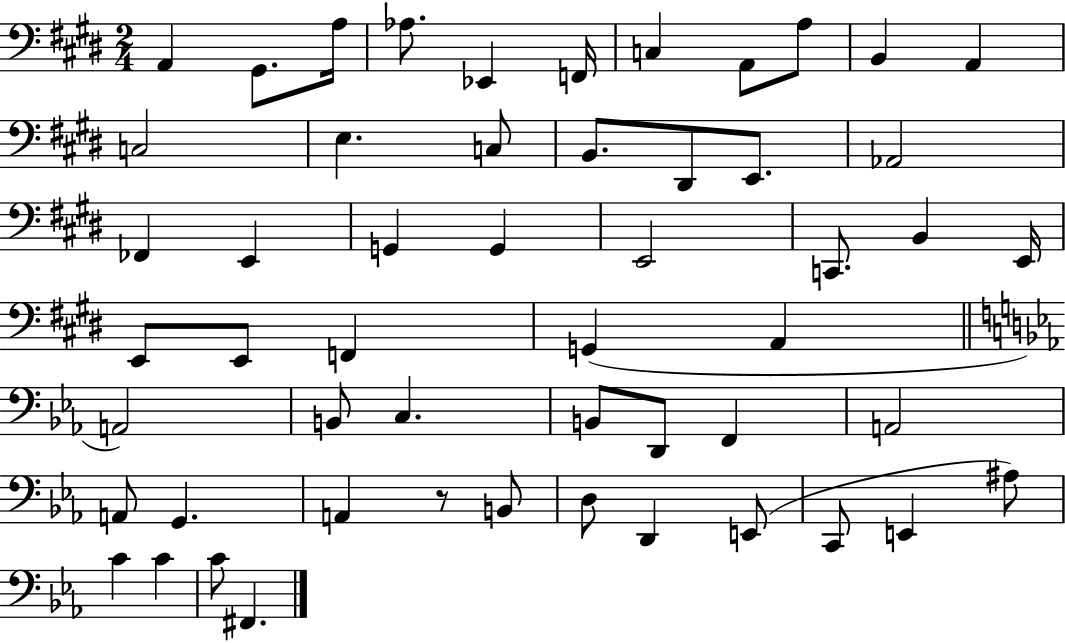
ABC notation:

X:1
T:
M:2/4
L:1/8
K:E clef=bass
A,,2 G,,3/2 A,/2 | _A,3/2 _E,,2 =F,,/2 | =C,2 A,, A, | B,,2 A,,2 |
=C,4 | E,3 =C, | B,,3/2 D,, E,,3/2 | _A,,4 |
_F,,2 E,,2 | =G,,2 =G,,2 | E,,4 | =C,,3/2 B,,2 E,,/2 |
E,, E,, =F,,2 | (=G,,2 A,,2 ||
K:Eb clef=bass
=A,,4) | =B,, C,3 | =B,, D,, F,,2 | =A,,4 |
=A,, G,,3 | =A,,2 z =B,, | D, D,,2 (=E,, | C,, =E,,2 ^A,) |
C2 C2 | C ^F,,3 |]